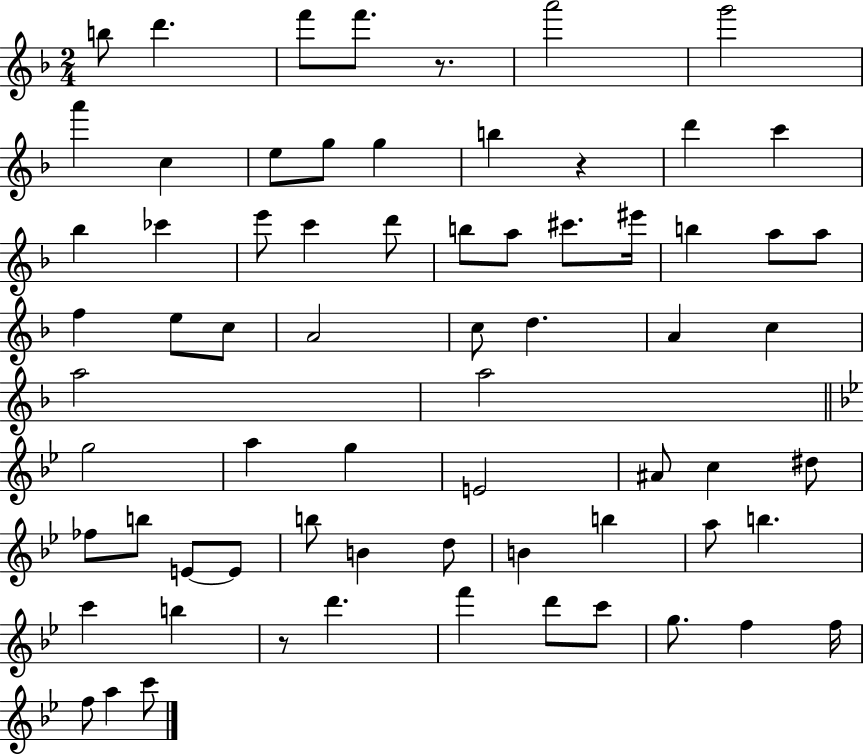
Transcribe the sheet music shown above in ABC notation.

X:1
T:
M:2/4
L:1/8
K:F
=b d'3 | f' f'3/2 z3/2 | a'4 | g'4 |
a'2 c2 | e g g2 | =b2 z2 | d'2 c'2 |
b2 _c'2 | e' c'2 d' | =b a ^c'3/2 ^e'/2 | =b2 a a |
f2 e c | A4 | c d3 | A2 c2 |
a4 | a4 ||
K:Gm
g4 | a2 g2 | =E4 | ^A c2 ^d |
_f =b =E- =E | =b =B2 d | =B2 =b2 | a =b3 |
c'2 =b2 | z d'3 | f'2 d' c' | g3/2 f2 f/2 |
f a2 c' |]